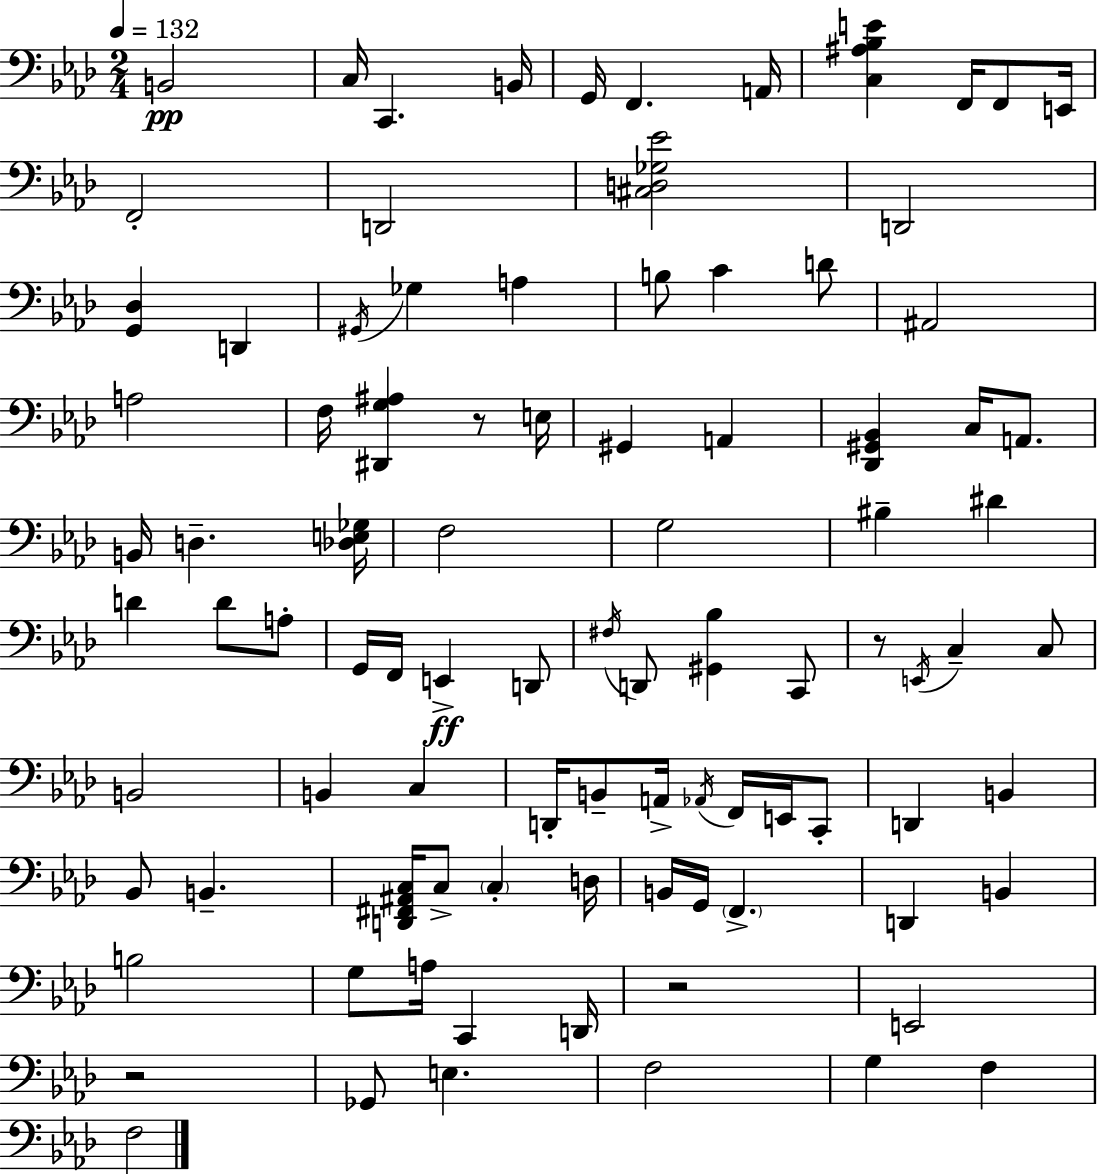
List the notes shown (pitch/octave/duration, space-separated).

B2/h C3/s C2/q. B2/s G2/s F2/q. A2/s [C3,A#3,Bb3,E4]/q F2/s F2/e E2/s F2/h D2/h [C#3,D3,Gb3,Eb4]/h D2/h [G2,Db3]/q D2/q {G#2/s} Gb3/q A3/q B3/e C4/q D4/e A#2/h A3/h F3/s [D#2,G3,A#3]/q R/e E3/s G#2/q A2/q [Db2,G#2,Bb2]/q C3/s A2/e. B2/s D3/q. [Db3,E3,Gb3]/s F3/h G3/h B#3/q D#4/q D4/q D4/e A3/e G2/s F2/s E2/q D2/e {F#3/s} D2/e [G#2,Bb3]/q C2/e R/e {E2/s} C3/q C3/e B2/h B2/q C3/q D2/s B2/e A2/s {Ab2/s} F2/s E2/s C2/e D2/q B2/q Bb2/e B2/q. [D2,F#2,A#2,C3]/s C3/e C3/q D3/s B2/s G2/s F2/q. D2/q B2/q B3/h G3/e A3/s C2/q D2/s R/h E2/h R/h Gb2/e E3/q. F3/h G3/q F3/q F3/h